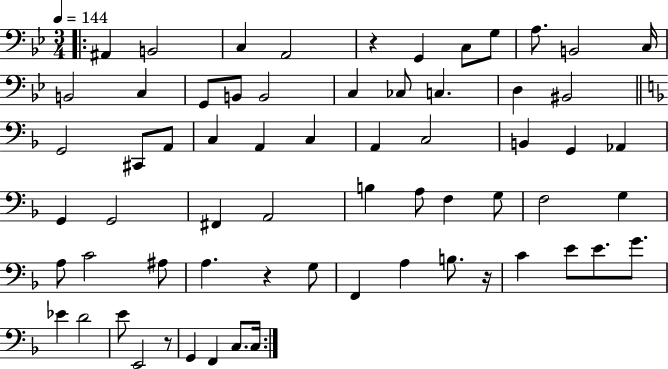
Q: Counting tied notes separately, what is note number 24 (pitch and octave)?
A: C3